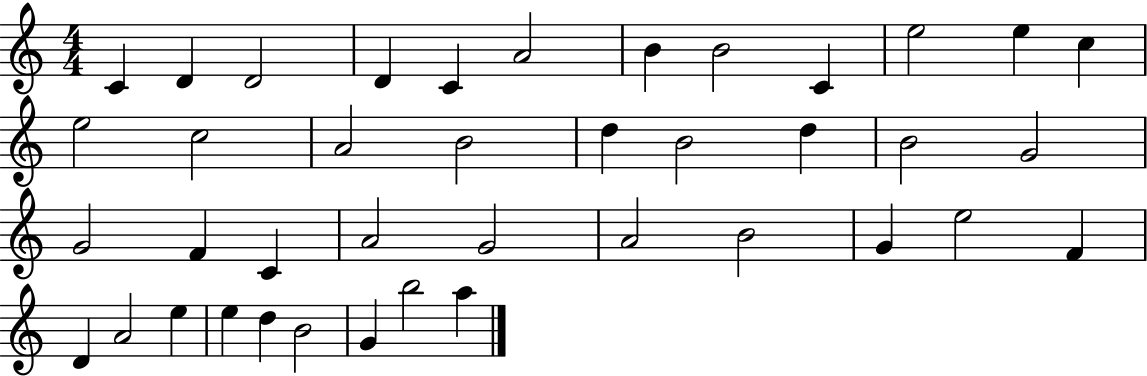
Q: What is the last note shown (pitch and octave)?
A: A5